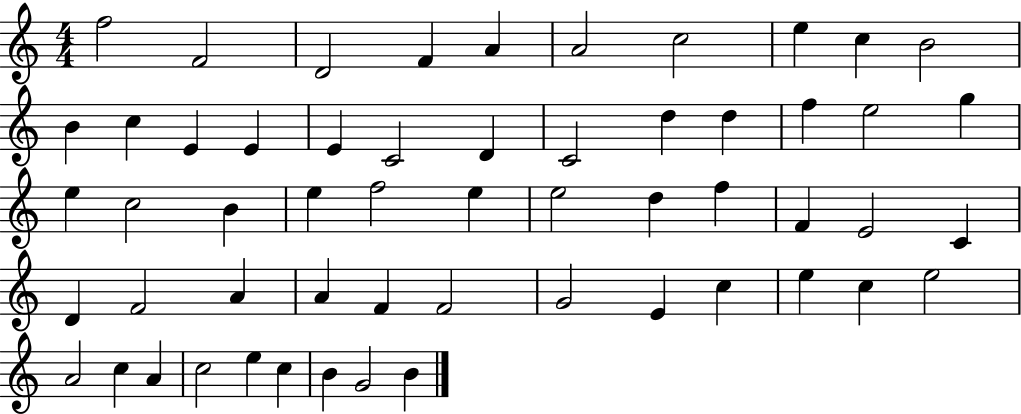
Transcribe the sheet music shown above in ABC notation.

X:1
T:
M:4/4
L:1/8
K:C
f4 F4 | D4 F2 A2 | A4 c4 | e2 c2 B4 |
B2 c2 E2 E2 | E2 C4 D2 | C4 d2 d2 | f2 e4 g2 |
e2 c4 B2 | e2 f4 e2 | e4 d2 f2 | F2 E4 C2 |
D2 F4 A2 | A2 F2 F4 | G4 E2 c2 | e2 c2 e4 |
A4 c2 A2 | c4 e2 c2 | B2 G4 B2 |]